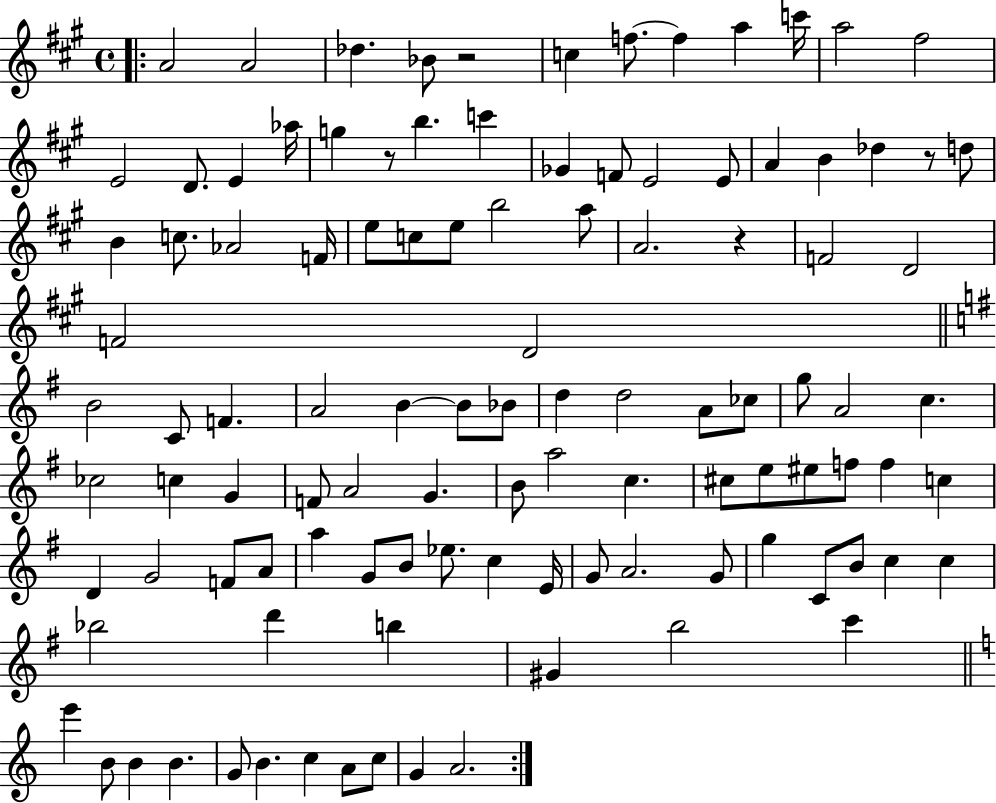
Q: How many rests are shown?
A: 4